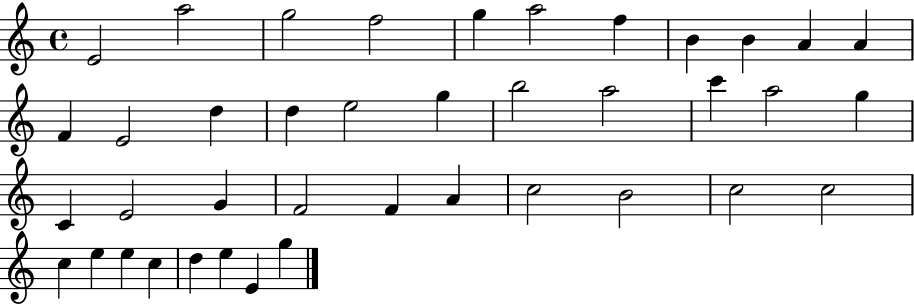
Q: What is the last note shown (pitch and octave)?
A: G5